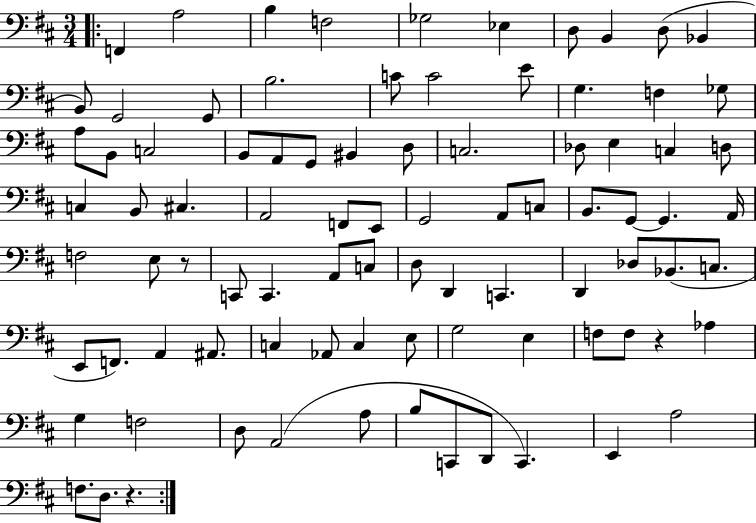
X:1
T:
M:3/4
L:1/8
K:D clef=bass
|: =F,,2 A,4 | B,2 =F,4 | _G,4 _E,2 | D, B,,2 (D, _B,,2 |
B,,) G,,4 G,, | B,6 | =C =C4 E | G,3 =F,2 _G, |
A, B,, =C,4 | B,, A,, G,, ^B,,2 D, | =C,6 | _D, E,2 =C,2 =D, |
=C,2 B,, ^C,3 | A,,4 =F,, E,, | G,,4 A,, =C, | B,,3/2 G,,- G,,3 A,,/2 |
=F,4 E, z | =C,, =C,,3 A,, =C, | D, D,,2 =C,,3 | D,,2 _D, (_B,,3/2 =C,3/2 |
E,, =F,,3/2) A,,2 ^A,,3/2 | =C,2 _A,, =C,2 E, | G,4 E,2 | =F, =F, z2 _A,2 |
G,2 =F,4 | D, (A,,4 A, | B, =C,, D,, =C,,3) | E,,2 A,4 |
=F,3/2 D,3/2 z3 :|